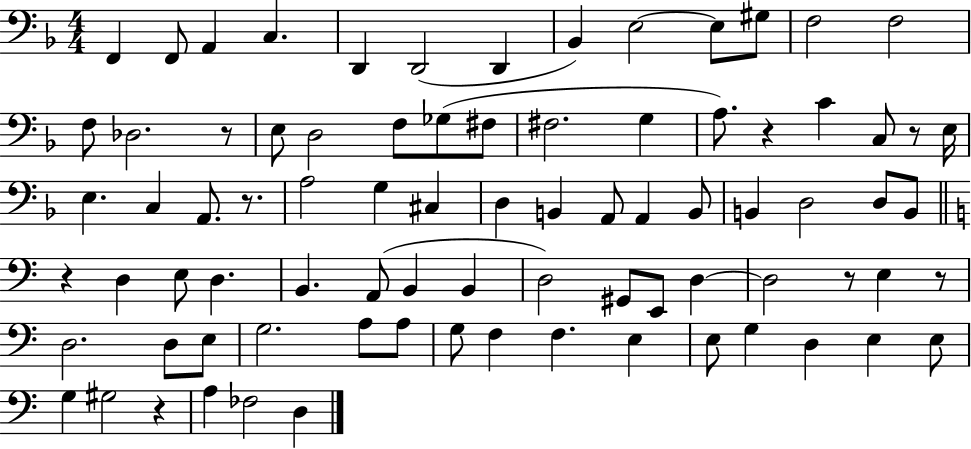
F2/q F2/e A2/q C3/q. D2/q D2/h D2/q Bb2/q E3/h E3/e G#3/e F3/h F3/h F3/e Db3/h. R/e E3/e D3/h F3/e Gb3/e F#3/e F#3/h. G3/q A3/e. R/q C4/q C3/e R/e E3/s E3/q. C3/q A2/e. R/e. A3/h G3/q C#3/q D3/q B2/q A2/e A2/q B2/e B2/q D3/h D3/e B2/e R/q D3/q E3/e D3/q. B2/q. A2/e B2/q B2/q D3/h G#2/e E2/e D3/q D3/h R/e E3/q R/e D3/h. D3/e E3/e G3/h. A3/e A3/e G3/e F3/q F3/q. E3/q E3/e G3/q D3/q E3/q E3/e G3/q G#3/h R/q A3/q Fb3/h D3/q